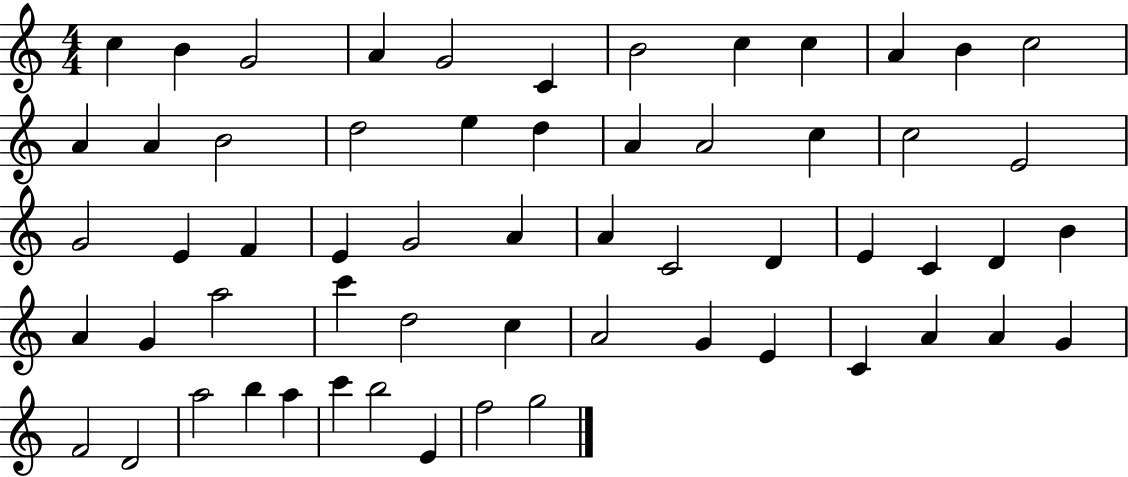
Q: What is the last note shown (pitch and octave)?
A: G5